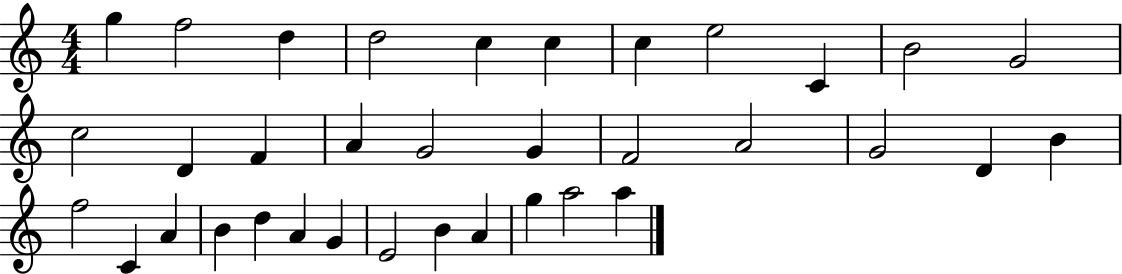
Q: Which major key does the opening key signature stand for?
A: C major